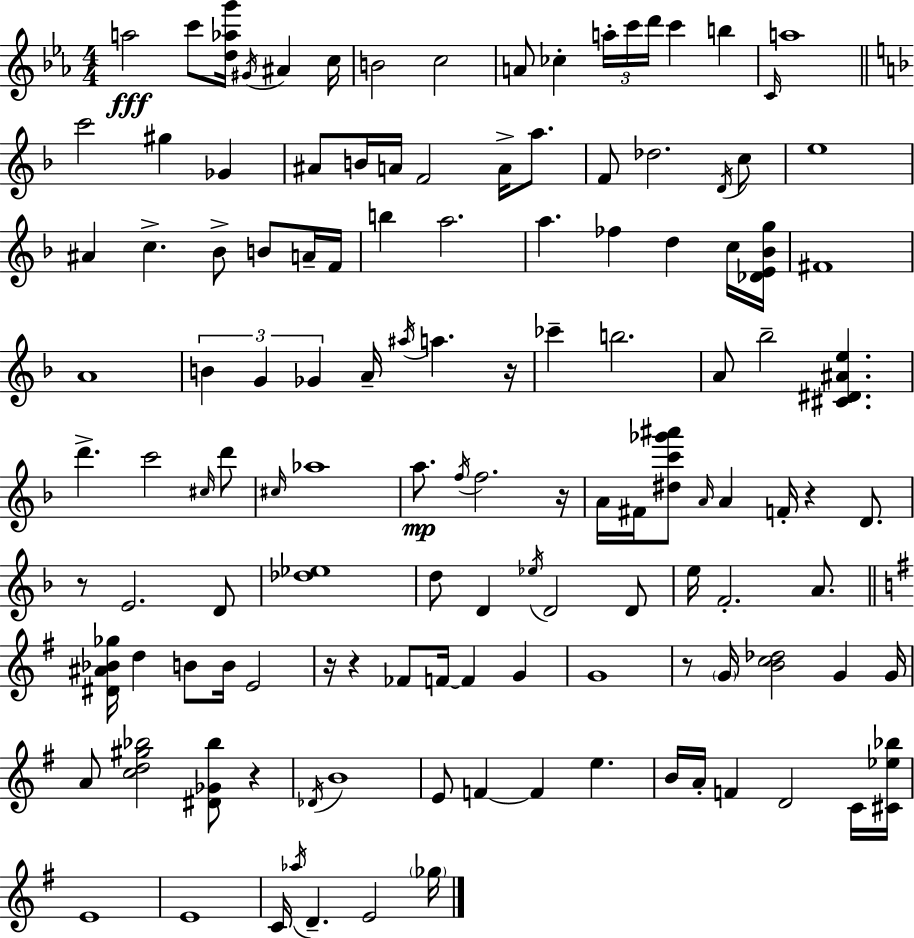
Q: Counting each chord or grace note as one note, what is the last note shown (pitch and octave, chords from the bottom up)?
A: Gb5